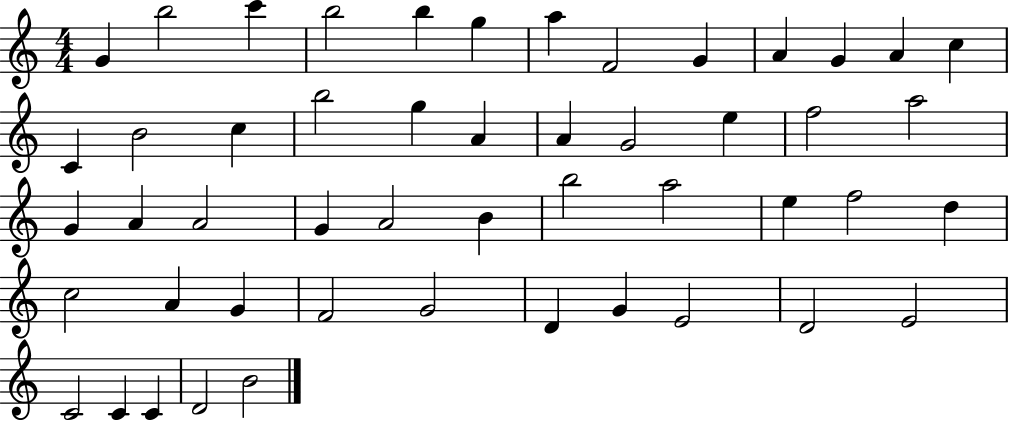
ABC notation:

X:1
T:
M:4/4
L:1/8
K:C
G2 b4 c'2 | b4 b2 g2 | a2 F4 G2 | A2 G2 A2 c2 |
C2 B4 c2 | b4 g2 A2 | A2 G4 e2 | f4 a4 |
G2 A2 A4 | G2 A4 B2 | b4 a4 | e2 f4 d2 |
c4 A2 G2 | F4 G4 | D2 G2 E4 | D4 E4 |
C4 C2 C2 | D4 B4 |]